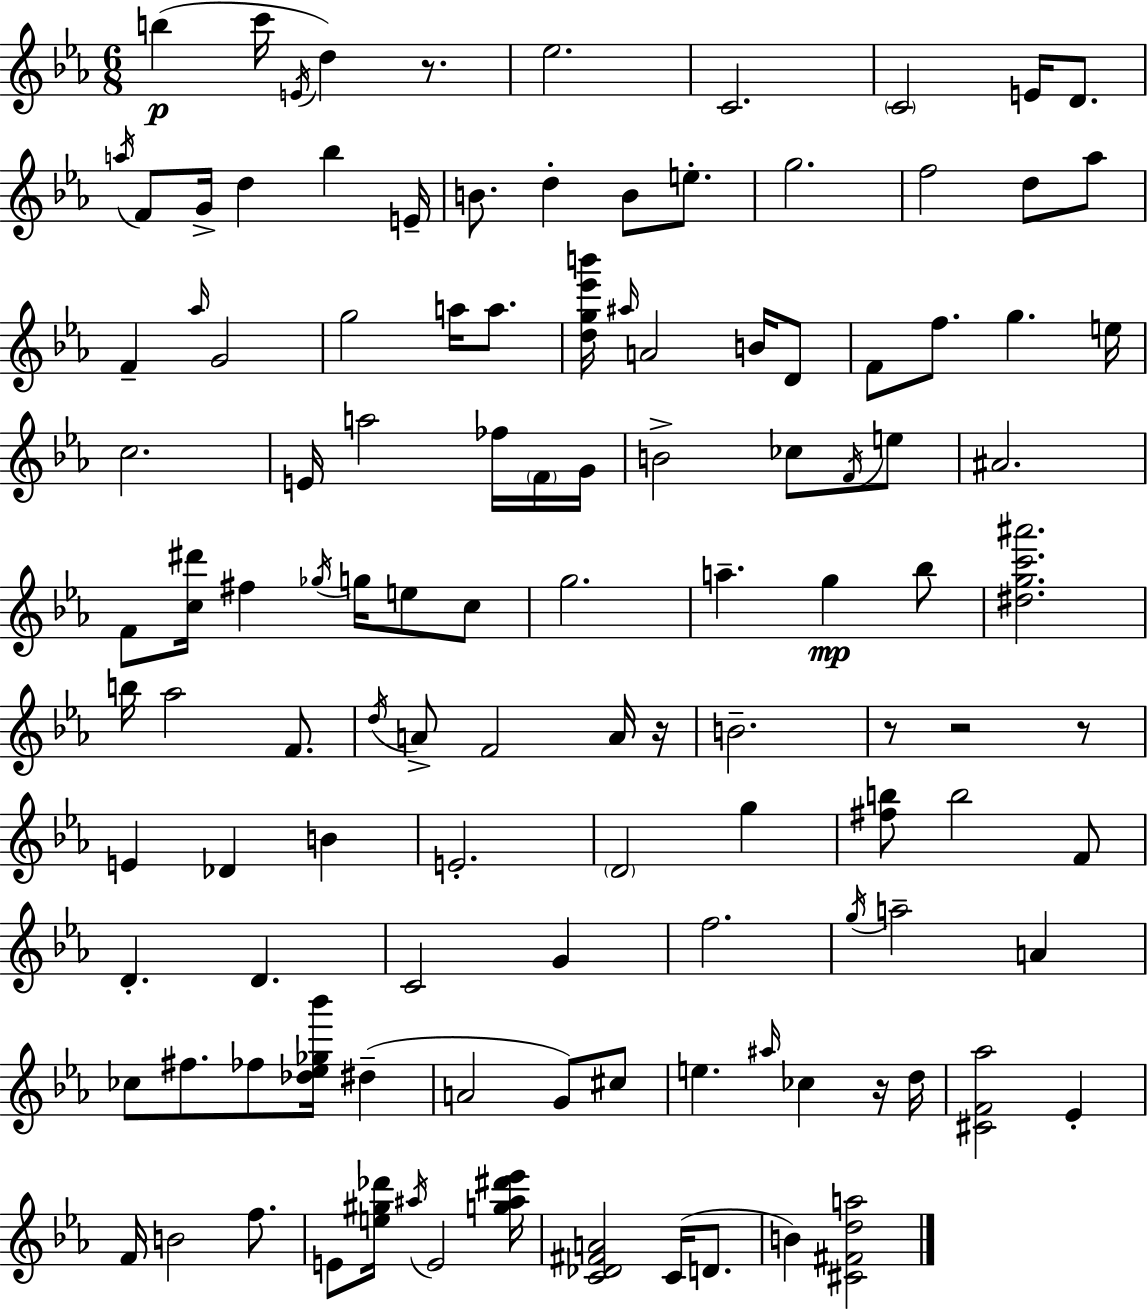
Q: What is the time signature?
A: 6/8